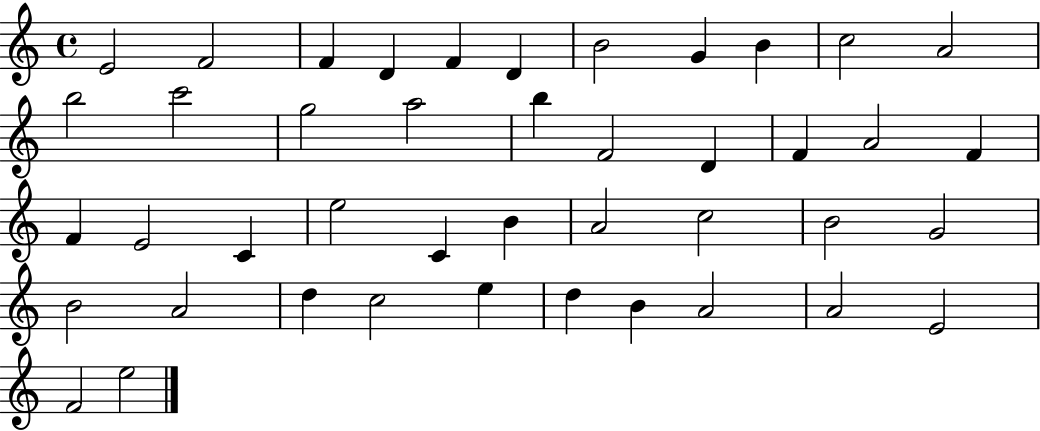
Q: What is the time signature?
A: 4/4